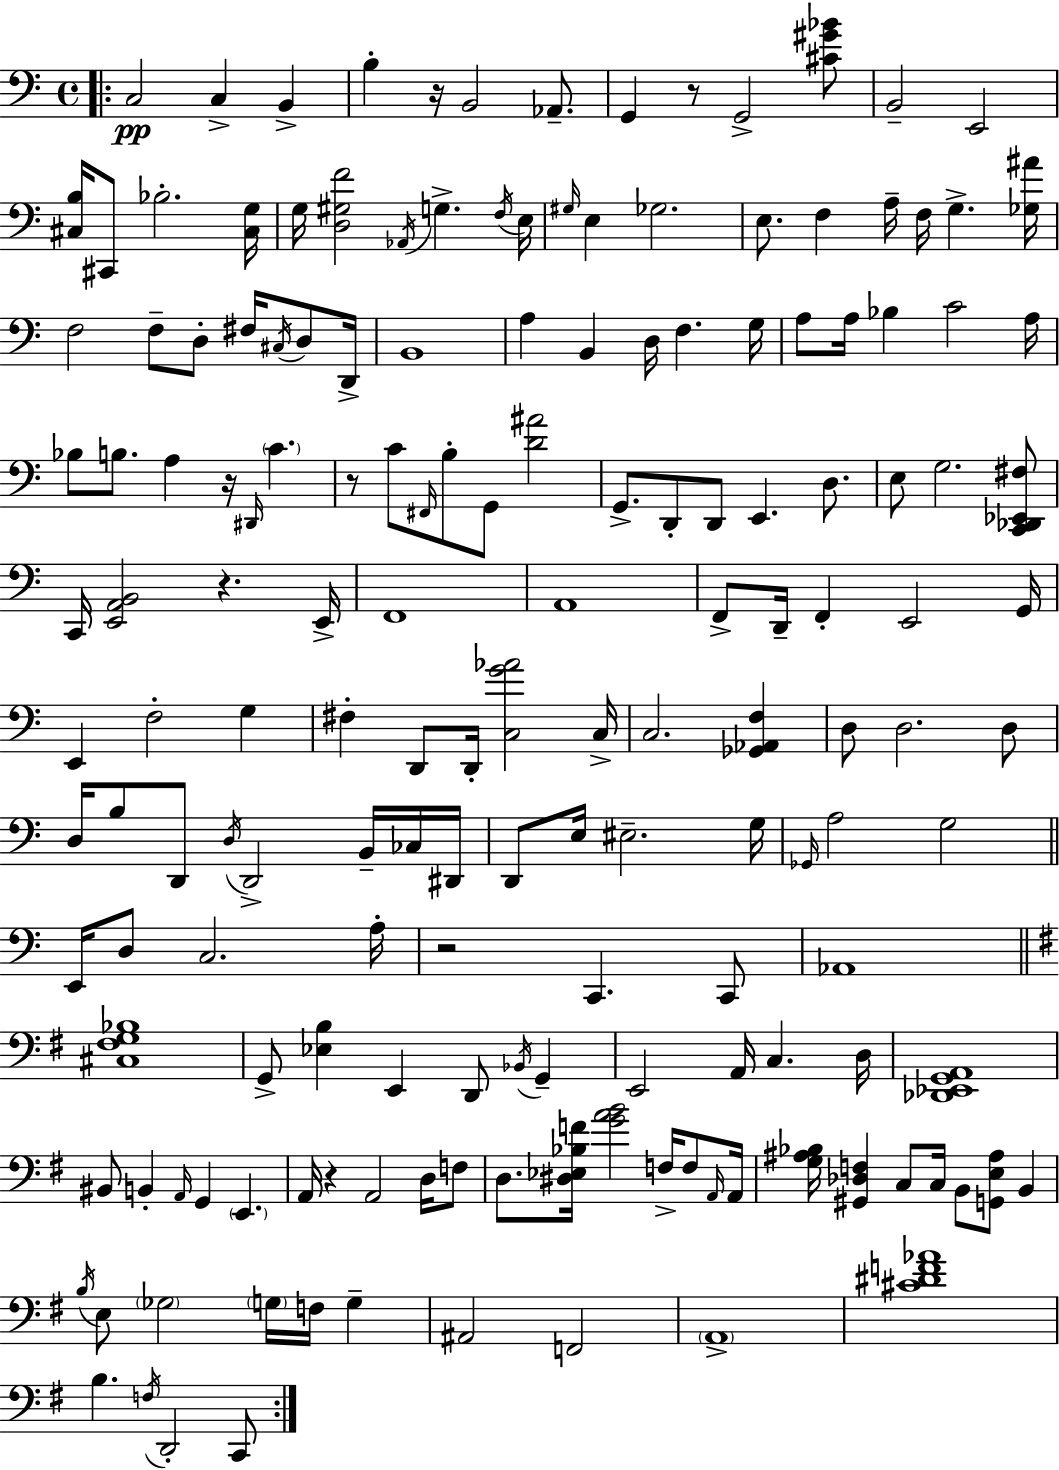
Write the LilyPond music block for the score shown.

{
  \clef bass
  \time 4/4
  \defaultTimeSignature
  \key c \major
  \repeat volta 2 { \bar ".|:" c2\pp c4-> b,4-> | b4-. r16 b,2 aes,8.-- | g,4 r8 g,2-> <cis' gis' bes'>8 | b,2-- e,2 | \break <cis b>16 cis,8 bes2.-. <cis g>16 | g16 <d gis f'>2 \acciaccatura { aes,16 } g4.-> \acciaccatura { f16 } e16 | \grace { gis16 } e4 ges2. | e8. f4 a16-- f16 g4.-> <ges ais'>16 | \break f2 f8-- d8-. fis16 \acciaccatura { cis16 } d8 d,16-> | b,1 | a4 b,4 d16 f4. g16 | a8 a16 bes4 c'2 a16 | \break bes8 b8. a4 r16 \grace { dis,16 } \parenthesize c'4. | r8 c'8 \grace { fis,16 } b8-. g,8 <d' ais'>2 | g,8.-> d,8-. d,8 e,4. d8. | e8 g2. <c, des, ees, fis>8 | \break c,16 <e, a, b,>2 r4. e,16-> | f,1 | a,1 | f,8-> d,16-- f,4-. e,2 g,16 | \break e,4 f2-. g4 | fis4-. d,8 d,16-. <c g' aes'>2 c16-> | c2. <ges, aes, f>4 | d8 d2. d8 | \break d16 b8 d,8 \acciaccatura { d16 } d,2-> b,16-- ces16 dis,16 | d,8 e16 eis2.-- g16 | \grace { ges,16 } a2 g2 | \bar "||" \break \key c \major e,16 d8 c2. a16-. | r2 c,4. c,8 | aes,1 | \bar "||" \break \key g \major <cis fis g bes>1 | g,8-> <ees b>4 e,4 d,8 \acciaccatura { bes,16 } g,4-- | e,2 a,16 c4. d16 | <des, ees, g, a,>1 | \break bis,8 b,4-. \grace { a,16 } g,4 \parenthesize e,4. | a,16 r4 a,2 d16 f8 | d8. <dis ees bes f'>16 <g' a' b'>2 f16-> f8 \grace { a,16 } a,16 | <g ais bes>16 <gis, des f>4 c8 c16 b,8 <g, e ais>8 b,4 | \break \acciaccatura { b16 } e8 \parenthesize ges2 \parenthesize g16 f16 g4-- | ais,2 f,2 | \parenthesize a,1-> | <cis' dis' f' aes'>1 | \break b4. \acciaccatura { f16 } d,2-. c,8 | }
}